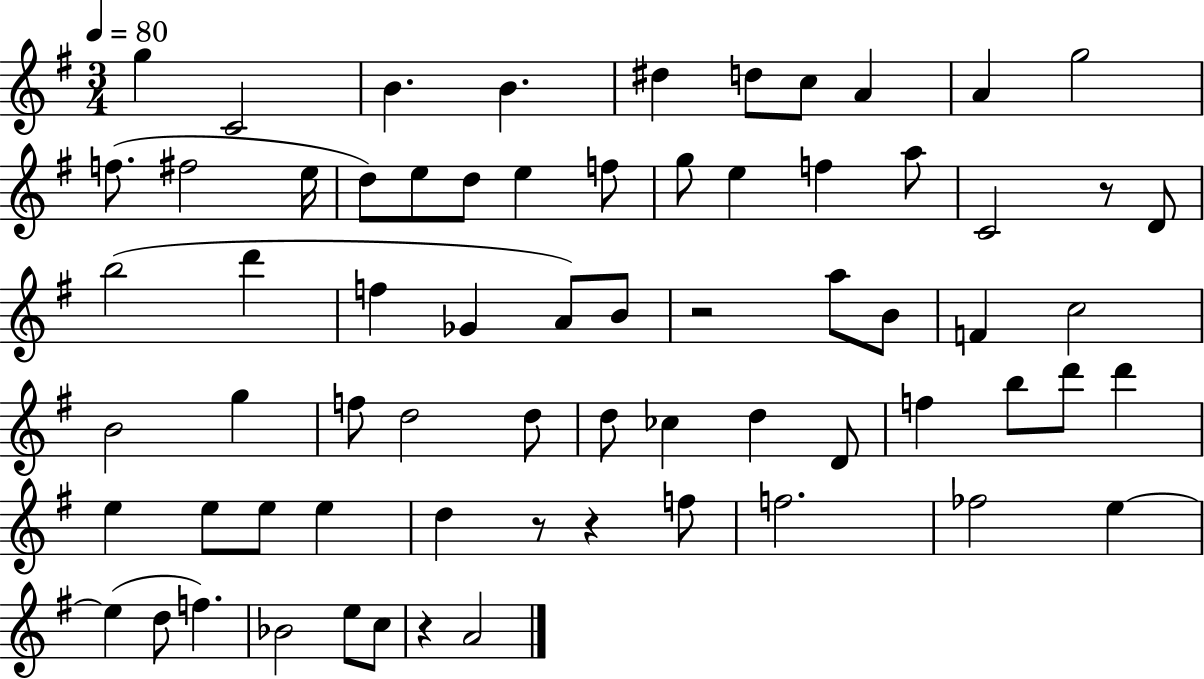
G5/q C4/h B4/q. B4/q. D#5/q D5/e C5/e A4/q A4/q G5/h F5/e. F#5/h E5/s D5/e E5/e D5/e E5/q F5/e G5/e E5/q F5/q A5/e C4/h R/e D4/e B5/h D6/q F5/q Gb4/q A4/e B4/e R/h A5/e B4/e F4/q C5/h B4/h G5/q F5/e D5/h D5/e D5/e Cb5/q D5/q D4/e F5/q B5/e D6/e D6/q E5/q E5/e E5/e E5/q D5/q R/e R/q F5/e F5/h. Fb5/h E5/q E5/q D5/e F5/q. Bb4/h E5/e C5/e R/q A4/h